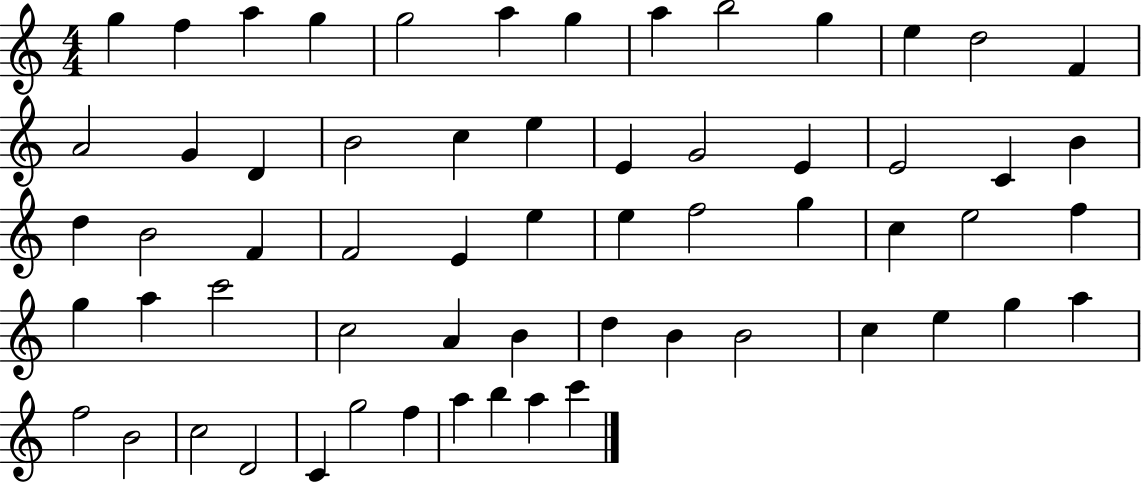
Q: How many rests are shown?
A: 0